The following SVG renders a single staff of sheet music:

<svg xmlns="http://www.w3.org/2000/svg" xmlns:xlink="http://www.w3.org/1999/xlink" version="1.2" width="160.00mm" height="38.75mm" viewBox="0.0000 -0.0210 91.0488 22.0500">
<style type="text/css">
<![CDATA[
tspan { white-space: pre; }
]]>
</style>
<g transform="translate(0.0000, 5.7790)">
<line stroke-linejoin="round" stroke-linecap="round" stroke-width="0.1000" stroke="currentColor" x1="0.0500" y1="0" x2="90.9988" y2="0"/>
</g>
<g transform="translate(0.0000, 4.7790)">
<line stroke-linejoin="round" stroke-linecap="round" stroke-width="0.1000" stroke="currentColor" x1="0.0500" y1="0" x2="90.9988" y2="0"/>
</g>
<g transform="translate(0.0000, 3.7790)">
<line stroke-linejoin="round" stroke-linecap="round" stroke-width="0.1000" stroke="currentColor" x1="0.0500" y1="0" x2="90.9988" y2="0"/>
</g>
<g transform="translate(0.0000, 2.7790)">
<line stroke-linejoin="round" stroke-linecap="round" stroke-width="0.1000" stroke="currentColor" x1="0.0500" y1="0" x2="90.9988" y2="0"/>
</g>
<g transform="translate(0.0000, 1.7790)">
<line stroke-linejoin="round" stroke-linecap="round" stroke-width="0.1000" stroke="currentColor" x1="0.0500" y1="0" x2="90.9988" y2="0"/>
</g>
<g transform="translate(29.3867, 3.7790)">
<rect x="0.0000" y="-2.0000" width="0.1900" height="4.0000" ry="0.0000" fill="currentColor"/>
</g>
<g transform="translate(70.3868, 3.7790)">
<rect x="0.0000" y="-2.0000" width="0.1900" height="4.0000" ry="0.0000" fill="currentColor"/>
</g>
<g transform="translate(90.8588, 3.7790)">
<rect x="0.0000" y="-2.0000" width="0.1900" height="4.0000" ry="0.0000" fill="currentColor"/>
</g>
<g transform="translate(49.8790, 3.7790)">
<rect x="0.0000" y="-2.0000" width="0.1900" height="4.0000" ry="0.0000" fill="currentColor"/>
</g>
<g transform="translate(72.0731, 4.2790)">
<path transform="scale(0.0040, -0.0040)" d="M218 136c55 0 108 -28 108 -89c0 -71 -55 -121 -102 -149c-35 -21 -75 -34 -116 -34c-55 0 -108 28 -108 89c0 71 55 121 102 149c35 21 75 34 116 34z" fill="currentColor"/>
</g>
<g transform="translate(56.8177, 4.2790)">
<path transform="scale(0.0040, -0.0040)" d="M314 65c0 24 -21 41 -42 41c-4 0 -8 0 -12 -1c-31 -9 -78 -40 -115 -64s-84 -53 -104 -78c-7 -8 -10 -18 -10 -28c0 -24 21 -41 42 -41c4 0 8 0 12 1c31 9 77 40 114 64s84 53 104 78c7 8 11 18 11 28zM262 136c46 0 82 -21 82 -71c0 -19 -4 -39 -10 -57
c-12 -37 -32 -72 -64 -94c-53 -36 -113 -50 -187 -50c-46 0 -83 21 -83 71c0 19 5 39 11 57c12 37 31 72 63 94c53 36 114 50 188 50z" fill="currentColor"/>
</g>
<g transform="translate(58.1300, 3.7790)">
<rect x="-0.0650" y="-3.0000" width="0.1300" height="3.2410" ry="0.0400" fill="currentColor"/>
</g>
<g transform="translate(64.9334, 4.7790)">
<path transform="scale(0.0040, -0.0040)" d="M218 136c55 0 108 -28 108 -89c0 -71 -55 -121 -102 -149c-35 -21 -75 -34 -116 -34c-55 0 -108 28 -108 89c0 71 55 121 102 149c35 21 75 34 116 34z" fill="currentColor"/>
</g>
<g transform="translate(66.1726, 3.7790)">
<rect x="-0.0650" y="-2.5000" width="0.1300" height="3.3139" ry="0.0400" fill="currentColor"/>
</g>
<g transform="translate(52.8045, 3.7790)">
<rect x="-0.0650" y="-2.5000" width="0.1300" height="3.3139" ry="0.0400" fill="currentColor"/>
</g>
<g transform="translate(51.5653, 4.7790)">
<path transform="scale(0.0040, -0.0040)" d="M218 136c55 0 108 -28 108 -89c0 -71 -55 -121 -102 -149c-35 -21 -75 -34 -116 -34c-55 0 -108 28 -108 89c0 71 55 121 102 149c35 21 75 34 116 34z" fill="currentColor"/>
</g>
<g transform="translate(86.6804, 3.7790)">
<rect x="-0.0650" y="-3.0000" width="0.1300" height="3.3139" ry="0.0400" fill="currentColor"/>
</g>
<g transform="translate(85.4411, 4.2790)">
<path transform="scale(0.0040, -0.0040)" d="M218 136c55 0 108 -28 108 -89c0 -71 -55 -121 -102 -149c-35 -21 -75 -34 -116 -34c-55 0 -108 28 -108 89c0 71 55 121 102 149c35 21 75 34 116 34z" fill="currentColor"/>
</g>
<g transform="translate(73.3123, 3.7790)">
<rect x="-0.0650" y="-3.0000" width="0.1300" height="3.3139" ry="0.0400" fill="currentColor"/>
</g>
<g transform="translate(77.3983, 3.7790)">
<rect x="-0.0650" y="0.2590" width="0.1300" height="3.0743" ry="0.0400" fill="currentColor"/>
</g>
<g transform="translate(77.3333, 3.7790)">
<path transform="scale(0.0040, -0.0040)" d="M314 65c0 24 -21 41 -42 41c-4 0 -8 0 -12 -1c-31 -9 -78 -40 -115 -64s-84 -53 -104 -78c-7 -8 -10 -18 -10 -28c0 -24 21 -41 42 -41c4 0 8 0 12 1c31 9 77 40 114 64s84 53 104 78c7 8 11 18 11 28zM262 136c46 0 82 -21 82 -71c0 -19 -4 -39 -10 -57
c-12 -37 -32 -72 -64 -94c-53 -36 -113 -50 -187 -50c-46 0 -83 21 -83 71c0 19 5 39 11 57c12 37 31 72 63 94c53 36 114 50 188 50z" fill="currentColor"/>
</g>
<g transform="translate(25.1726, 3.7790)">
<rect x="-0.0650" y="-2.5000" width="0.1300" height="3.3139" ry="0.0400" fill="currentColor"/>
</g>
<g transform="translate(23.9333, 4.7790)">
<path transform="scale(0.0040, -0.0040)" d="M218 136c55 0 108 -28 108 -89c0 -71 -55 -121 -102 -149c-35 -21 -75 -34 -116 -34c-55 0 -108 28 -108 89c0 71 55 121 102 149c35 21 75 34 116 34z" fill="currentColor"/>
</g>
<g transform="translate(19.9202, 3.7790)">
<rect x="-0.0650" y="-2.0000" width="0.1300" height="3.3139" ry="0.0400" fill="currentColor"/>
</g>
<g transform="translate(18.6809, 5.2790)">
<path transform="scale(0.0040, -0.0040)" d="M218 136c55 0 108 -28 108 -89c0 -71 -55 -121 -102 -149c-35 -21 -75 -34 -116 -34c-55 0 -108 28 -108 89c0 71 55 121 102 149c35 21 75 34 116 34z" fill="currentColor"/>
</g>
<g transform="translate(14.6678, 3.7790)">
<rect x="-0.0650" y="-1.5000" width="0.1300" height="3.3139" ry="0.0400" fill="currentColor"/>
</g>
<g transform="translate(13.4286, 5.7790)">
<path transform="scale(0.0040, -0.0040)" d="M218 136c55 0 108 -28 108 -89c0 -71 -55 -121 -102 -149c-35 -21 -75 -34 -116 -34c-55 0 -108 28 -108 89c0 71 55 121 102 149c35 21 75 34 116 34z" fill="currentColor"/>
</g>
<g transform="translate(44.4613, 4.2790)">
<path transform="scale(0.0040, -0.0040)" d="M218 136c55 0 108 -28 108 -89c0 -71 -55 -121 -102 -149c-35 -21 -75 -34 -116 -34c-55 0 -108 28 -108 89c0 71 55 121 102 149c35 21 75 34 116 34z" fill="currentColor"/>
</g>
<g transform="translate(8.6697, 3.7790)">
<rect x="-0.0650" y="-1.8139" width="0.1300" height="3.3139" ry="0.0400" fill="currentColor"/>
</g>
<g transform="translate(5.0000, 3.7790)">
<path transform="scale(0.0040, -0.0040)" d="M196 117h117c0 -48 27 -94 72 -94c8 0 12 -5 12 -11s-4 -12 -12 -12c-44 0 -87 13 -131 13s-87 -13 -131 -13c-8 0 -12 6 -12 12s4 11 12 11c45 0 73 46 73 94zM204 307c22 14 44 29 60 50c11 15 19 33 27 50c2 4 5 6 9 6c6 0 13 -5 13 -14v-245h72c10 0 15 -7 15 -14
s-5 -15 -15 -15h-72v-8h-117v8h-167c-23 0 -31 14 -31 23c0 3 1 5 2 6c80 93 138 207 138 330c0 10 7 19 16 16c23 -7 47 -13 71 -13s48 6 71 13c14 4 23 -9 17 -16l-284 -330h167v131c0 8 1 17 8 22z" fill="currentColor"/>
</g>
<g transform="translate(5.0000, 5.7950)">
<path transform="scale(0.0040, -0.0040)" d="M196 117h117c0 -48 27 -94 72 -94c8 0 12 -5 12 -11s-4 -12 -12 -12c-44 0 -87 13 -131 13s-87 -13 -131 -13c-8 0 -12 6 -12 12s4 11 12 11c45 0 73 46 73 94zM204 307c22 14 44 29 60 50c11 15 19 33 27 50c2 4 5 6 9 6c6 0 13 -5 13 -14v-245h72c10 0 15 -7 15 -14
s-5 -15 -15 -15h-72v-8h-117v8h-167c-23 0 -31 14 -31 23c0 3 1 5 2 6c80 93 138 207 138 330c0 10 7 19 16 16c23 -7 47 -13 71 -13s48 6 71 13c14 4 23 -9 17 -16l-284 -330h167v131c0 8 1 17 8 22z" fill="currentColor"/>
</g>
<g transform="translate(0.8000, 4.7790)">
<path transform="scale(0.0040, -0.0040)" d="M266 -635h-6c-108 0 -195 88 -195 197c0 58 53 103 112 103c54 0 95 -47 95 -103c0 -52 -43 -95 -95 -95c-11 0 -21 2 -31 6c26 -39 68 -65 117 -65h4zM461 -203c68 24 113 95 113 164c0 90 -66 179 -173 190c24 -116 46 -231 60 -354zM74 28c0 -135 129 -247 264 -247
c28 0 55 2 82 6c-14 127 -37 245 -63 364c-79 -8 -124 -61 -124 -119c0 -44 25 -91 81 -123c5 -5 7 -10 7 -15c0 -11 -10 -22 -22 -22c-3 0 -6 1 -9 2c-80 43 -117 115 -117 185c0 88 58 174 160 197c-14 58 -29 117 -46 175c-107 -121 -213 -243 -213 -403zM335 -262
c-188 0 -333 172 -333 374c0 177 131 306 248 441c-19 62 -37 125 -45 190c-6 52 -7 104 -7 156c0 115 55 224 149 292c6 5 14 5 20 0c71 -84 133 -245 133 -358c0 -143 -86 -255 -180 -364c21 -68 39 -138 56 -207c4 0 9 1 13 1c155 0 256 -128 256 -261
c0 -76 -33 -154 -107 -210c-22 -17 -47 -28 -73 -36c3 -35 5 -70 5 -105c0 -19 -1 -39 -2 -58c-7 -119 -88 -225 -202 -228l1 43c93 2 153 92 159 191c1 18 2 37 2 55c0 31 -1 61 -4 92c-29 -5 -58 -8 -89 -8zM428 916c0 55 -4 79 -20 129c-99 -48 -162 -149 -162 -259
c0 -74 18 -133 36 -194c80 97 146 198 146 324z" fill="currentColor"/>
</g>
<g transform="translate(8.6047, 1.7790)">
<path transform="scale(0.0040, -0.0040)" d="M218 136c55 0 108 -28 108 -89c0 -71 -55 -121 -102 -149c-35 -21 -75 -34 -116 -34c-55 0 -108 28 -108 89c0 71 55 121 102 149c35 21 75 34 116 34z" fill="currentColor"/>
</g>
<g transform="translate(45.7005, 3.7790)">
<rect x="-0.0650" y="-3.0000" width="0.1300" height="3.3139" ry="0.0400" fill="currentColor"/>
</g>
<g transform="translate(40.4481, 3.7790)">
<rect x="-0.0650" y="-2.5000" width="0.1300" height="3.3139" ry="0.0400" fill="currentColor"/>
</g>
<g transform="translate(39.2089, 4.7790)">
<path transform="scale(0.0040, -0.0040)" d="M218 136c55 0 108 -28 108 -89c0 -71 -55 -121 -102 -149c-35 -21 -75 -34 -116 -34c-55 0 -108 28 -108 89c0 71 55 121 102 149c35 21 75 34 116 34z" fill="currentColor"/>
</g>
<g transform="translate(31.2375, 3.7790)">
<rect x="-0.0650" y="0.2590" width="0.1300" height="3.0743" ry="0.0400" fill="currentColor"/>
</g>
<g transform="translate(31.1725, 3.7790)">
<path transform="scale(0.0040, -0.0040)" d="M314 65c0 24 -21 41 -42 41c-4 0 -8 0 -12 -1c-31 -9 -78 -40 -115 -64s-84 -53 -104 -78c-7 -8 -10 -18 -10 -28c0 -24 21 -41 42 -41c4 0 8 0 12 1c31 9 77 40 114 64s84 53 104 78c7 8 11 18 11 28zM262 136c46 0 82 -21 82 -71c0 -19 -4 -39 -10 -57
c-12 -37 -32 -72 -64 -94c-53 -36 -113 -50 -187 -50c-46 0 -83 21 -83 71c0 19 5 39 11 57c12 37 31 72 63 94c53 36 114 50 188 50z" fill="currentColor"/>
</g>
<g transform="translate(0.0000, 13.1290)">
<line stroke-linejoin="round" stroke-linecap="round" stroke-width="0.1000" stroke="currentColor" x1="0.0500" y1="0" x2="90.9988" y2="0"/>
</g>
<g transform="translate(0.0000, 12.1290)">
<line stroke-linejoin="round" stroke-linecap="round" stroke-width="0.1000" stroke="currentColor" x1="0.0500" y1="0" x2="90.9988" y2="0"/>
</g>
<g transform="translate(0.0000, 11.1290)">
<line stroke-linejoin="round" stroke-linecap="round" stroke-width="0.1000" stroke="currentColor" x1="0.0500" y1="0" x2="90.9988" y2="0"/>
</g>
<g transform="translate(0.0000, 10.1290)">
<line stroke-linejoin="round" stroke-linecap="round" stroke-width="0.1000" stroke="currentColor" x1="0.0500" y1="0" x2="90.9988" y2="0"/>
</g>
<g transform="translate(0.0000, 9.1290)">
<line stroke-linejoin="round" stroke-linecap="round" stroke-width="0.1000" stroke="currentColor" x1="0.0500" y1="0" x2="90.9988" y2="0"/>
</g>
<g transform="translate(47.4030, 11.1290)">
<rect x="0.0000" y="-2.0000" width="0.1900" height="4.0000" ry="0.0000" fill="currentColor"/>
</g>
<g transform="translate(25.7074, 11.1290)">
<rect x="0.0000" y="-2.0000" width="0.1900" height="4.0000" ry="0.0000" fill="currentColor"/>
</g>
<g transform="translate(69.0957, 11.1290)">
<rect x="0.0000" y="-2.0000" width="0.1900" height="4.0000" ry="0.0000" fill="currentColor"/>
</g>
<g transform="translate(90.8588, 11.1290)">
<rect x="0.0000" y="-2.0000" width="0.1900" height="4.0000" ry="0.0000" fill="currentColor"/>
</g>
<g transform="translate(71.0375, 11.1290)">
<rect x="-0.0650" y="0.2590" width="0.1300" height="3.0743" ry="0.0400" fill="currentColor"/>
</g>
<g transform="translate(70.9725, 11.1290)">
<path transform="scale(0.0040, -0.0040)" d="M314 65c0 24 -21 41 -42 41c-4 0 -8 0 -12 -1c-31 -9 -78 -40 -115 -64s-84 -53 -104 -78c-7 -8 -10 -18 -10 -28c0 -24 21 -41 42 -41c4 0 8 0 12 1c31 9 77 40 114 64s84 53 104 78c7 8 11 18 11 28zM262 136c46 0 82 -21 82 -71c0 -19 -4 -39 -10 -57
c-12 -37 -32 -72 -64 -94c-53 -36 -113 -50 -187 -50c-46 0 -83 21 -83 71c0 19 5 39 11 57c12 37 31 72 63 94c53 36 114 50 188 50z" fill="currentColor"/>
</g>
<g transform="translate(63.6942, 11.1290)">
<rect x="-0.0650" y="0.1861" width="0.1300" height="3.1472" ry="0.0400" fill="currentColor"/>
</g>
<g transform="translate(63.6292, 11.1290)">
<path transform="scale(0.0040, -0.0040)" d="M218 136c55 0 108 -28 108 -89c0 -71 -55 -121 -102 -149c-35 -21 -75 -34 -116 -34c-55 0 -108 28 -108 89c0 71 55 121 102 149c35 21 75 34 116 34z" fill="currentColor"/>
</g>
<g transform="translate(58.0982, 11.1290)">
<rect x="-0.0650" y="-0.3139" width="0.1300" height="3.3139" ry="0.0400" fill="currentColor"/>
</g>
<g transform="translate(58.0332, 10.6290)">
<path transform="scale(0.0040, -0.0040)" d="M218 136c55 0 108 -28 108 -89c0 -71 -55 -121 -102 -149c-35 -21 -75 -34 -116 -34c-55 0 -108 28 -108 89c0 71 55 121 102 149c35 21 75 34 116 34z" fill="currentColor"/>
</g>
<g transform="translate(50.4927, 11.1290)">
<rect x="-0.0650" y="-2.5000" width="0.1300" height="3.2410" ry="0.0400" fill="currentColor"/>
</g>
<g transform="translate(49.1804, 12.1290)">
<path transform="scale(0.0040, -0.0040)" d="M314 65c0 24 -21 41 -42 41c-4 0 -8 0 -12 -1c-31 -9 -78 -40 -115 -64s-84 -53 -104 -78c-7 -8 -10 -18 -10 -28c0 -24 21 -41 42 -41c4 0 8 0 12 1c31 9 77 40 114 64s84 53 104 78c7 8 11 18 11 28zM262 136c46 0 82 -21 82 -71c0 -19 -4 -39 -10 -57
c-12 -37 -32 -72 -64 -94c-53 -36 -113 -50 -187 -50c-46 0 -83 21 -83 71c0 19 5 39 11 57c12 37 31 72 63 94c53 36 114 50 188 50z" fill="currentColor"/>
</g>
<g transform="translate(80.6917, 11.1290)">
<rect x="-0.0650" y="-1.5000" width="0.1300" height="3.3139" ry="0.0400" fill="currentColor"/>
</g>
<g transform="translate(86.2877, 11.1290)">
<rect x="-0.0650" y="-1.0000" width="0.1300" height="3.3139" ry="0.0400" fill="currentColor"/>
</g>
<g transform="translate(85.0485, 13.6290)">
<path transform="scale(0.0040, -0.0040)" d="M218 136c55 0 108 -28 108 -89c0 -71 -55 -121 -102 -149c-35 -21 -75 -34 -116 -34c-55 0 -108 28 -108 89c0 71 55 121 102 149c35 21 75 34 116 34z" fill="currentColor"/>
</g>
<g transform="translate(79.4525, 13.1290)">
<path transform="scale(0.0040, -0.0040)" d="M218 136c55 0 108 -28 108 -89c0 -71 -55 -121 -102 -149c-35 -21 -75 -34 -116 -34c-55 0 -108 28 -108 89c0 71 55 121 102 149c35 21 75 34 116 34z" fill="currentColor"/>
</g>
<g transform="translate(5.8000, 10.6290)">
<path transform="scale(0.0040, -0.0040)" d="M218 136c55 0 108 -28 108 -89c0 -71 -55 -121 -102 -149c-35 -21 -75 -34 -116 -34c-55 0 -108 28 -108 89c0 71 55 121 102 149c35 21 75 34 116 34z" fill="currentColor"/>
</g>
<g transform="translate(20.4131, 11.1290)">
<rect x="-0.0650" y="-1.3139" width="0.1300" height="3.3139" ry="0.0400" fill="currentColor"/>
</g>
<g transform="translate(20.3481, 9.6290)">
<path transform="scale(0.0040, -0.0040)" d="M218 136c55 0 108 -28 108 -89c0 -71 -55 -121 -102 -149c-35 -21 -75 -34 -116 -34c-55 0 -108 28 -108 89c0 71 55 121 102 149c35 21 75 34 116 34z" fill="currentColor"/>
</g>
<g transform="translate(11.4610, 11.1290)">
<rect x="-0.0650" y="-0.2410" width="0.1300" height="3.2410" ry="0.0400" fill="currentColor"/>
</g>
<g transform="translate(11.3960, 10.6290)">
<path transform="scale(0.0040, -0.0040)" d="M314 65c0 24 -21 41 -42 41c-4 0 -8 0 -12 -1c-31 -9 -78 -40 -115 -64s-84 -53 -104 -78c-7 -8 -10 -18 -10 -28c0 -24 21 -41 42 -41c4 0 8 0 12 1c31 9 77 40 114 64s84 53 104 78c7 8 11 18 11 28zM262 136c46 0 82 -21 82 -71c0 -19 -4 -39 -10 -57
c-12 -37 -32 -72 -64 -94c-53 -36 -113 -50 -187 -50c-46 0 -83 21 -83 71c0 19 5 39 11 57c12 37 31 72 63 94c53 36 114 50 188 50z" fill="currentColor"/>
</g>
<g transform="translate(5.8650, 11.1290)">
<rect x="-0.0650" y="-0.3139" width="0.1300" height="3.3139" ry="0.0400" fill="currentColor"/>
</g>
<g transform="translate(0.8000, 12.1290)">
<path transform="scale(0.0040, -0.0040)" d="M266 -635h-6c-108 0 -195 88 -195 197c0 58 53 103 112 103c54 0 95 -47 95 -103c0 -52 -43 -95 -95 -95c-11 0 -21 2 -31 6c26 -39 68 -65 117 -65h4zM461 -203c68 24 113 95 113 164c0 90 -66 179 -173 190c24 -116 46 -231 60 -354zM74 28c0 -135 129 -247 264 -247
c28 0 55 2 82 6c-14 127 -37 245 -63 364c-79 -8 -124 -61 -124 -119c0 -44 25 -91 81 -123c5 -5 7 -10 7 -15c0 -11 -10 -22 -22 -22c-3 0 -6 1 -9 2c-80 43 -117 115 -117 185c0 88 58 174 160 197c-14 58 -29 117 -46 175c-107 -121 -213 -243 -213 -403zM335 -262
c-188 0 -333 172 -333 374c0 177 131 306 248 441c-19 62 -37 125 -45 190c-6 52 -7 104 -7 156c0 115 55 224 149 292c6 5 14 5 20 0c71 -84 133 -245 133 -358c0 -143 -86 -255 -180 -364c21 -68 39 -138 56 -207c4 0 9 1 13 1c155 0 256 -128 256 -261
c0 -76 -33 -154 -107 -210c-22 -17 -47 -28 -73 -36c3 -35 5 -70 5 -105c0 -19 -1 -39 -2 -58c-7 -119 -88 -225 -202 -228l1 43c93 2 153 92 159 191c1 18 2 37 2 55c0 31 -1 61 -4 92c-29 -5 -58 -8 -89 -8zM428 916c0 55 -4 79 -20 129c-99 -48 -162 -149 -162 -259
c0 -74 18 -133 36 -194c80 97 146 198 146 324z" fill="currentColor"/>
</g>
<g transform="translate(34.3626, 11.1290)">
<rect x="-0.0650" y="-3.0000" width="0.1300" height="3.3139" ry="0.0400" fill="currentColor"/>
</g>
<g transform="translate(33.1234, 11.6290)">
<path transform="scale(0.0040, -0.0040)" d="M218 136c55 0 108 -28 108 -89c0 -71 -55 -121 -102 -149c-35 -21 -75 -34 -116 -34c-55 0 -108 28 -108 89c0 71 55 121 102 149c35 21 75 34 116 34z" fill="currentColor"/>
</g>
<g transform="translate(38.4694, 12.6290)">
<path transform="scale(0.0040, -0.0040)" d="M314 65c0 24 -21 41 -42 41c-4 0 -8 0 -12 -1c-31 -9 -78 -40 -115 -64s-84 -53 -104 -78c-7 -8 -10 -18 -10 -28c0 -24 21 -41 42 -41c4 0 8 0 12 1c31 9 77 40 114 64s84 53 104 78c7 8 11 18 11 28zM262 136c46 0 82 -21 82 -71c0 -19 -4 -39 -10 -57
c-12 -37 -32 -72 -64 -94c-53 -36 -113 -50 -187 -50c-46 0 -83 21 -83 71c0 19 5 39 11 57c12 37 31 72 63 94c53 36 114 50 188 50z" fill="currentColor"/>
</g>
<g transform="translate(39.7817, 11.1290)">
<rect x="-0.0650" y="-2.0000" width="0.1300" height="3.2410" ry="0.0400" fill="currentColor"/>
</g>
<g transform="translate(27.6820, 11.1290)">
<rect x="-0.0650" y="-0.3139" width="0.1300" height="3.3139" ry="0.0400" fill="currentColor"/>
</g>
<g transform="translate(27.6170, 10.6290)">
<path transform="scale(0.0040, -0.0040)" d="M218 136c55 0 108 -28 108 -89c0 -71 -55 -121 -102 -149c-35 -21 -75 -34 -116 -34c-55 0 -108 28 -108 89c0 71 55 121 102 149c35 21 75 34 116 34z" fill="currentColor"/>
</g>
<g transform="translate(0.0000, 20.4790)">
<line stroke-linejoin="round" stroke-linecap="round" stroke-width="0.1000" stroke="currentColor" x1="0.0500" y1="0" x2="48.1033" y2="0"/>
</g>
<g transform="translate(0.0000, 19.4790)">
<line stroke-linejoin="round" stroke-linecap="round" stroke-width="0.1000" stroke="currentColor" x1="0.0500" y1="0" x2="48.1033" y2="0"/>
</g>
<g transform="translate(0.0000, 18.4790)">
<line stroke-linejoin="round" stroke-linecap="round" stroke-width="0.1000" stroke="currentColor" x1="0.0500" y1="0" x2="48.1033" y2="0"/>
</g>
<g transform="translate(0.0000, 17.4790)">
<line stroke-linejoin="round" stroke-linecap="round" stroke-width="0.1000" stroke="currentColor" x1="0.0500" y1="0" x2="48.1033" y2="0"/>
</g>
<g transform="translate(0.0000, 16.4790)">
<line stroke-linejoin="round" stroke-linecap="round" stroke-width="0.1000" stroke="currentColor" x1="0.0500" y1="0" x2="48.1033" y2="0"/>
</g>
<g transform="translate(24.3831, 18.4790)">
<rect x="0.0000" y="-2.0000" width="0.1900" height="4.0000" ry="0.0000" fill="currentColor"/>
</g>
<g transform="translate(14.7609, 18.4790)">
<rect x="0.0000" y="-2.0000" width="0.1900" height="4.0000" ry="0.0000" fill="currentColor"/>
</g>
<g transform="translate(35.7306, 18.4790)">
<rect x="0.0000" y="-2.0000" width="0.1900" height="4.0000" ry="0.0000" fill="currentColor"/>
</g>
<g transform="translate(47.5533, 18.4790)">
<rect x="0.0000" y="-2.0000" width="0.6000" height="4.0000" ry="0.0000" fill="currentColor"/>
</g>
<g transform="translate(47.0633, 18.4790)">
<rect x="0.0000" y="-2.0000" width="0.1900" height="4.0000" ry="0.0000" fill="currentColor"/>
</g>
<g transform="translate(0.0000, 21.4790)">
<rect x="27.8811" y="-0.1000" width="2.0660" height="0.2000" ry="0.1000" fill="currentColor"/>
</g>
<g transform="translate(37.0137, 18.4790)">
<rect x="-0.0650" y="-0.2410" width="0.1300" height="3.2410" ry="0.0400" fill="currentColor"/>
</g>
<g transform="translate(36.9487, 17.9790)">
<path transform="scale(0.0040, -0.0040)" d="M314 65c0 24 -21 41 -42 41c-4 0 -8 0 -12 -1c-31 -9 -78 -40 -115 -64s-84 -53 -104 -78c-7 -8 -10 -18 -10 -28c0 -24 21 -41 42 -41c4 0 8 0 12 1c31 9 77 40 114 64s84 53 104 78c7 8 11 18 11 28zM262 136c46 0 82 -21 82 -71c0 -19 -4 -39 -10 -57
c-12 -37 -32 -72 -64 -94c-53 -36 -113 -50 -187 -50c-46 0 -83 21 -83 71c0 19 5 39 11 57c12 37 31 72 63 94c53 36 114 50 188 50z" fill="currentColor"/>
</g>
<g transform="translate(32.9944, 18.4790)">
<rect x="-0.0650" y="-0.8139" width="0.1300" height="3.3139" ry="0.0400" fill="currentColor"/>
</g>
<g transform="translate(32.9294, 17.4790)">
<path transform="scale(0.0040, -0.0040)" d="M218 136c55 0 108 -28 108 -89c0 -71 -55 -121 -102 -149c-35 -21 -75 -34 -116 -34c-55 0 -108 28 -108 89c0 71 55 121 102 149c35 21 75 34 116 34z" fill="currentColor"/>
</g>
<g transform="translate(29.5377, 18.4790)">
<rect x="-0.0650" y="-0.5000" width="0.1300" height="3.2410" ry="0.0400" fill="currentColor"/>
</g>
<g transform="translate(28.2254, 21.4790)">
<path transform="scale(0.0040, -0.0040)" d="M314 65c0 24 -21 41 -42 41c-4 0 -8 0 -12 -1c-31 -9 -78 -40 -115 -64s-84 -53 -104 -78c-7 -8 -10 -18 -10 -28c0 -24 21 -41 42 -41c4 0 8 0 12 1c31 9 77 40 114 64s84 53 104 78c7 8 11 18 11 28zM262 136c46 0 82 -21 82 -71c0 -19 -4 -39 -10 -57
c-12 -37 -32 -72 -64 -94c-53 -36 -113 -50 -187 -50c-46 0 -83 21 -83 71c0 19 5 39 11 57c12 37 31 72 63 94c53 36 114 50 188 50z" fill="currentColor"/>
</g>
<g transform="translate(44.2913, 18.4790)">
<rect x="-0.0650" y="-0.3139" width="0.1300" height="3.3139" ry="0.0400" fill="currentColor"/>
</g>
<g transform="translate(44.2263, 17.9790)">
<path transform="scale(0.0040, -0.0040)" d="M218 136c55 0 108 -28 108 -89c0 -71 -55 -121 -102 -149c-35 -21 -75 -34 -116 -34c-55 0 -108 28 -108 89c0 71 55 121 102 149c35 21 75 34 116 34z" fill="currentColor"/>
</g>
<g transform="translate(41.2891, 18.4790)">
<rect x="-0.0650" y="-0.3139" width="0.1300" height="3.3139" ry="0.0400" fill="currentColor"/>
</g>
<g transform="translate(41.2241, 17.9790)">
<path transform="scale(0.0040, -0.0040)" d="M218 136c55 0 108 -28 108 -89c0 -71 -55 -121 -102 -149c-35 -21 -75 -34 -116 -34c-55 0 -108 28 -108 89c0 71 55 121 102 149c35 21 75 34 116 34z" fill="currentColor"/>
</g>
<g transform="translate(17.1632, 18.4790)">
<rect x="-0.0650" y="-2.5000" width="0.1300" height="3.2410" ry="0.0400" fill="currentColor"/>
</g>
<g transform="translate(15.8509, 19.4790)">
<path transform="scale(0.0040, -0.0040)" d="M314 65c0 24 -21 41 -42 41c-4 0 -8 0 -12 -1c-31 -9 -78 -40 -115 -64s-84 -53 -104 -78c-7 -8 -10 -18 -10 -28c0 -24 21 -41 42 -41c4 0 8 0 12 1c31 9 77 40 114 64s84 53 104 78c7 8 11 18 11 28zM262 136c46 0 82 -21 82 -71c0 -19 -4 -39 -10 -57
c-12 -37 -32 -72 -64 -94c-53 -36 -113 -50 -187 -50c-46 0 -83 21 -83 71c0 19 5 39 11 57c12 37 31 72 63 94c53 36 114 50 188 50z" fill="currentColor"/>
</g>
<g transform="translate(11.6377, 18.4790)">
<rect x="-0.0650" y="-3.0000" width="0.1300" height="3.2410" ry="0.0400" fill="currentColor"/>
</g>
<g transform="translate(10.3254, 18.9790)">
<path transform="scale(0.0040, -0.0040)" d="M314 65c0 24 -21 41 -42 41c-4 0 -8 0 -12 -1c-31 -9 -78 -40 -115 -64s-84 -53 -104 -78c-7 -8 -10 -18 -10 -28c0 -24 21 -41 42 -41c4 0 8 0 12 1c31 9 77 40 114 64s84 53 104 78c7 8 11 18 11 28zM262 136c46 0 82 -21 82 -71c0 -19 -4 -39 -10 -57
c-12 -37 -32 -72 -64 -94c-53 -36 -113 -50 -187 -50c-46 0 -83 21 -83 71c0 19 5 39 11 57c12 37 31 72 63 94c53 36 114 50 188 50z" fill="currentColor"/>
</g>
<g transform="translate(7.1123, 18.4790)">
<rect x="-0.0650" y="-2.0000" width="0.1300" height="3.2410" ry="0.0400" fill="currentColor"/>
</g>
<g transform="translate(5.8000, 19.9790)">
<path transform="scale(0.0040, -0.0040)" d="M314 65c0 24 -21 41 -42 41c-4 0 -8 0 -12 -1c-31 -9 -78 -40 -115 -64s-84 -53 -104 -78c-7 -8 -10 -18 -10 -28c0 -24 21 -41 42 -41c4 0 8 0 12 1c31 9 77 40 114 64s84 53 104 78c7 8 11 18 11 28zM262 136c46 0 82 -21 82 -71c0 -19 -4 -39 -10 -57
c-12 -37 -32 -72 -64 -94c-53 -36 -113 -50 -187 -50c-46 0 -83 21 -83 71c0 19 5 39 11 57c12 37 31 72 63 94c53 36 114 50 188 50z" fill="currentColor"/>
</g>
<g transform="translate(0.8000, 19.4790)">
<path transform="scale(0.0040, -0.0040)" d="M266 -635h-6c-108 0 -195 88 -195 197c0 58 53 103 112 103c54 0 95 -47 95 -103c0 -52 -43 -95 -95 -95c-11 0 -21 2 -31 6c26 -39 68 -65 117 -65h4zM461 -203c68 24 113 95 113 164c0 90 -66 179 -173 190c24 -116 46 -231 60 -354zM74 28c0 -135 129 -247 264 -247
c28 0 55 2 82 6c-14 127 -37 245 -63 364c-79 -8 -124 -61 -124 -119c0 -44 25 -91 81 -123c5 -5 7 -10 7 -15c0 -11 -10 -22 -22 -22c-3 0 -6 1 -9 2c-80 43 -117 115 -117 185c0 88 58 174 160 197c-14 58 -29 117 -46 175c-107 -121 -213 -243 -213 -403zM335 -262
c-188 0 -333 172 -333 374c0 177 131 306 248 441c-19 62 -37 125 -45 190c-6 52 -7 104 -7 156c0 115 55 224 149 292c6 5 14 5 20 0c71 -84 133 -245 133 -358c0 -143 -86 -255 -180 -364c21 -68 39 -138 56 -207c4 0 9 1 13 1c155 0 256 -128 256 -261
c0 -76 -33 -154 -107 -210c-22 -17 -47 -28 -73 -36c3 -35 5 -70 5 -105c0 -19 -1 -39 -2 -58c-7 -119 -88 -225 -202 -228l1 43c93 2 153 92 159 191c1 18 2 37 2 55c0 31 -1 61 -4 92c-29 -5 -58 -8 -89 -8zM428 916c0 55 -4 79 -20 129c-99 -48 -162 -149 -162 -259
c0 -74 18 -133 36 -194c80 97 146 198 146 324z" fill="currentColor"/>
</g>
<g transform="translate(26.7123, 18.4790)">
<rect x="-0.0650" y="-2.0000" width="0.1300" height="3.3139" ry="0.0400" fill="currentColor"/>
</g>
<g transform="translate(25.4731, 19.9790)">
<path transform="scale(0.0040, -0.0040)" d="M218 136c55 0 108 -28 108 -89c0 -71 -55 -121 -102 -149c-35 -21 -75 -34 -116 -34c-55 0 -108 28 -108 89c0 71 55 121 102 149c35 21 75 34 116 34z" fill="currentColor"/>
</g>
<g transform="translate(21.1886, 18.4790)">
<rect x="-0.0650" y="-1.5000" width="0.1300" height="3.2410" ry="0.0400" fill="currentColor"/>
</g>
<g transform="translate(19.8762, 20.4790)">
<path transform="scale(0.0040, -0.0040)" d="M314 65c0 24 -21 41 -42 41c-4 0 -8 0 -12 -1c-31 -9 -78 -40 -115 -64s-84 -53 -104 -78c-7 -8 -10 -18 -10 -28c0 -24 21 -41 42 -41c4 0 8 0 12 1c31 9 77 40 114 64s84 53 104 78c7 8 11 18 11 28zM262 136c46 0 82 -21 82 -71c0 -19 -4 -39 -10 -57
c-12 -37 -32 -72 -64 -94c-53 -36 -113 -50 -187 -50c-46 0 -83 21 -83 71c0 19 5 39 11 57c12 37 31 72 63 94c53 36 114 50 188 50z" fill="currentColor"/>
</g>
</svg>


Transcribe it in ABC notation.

X:1
T:
M:4/4
L:1/8
K:C
f2 E2 F2 G2 | B4 G2 A2 | G2 A4 G2 | A2 B4 A2 |
c2 c4 e2 | c2 A2 F4 | G4 c2 B2 | B4 E2 D2 |
F4 A4 | G4 E4 | F2 C4 d2 | c4 c2 c2 |]